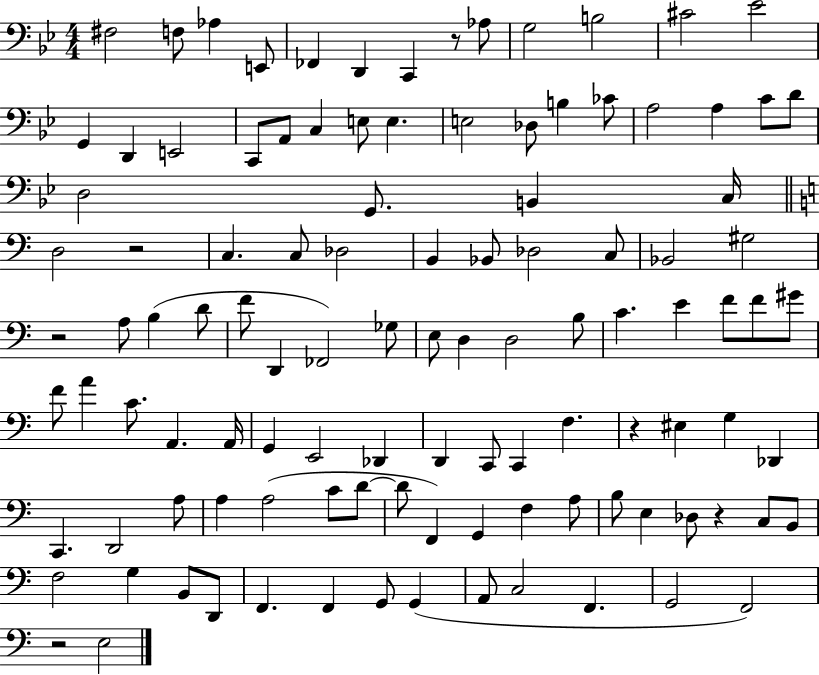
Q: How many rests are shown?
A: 6